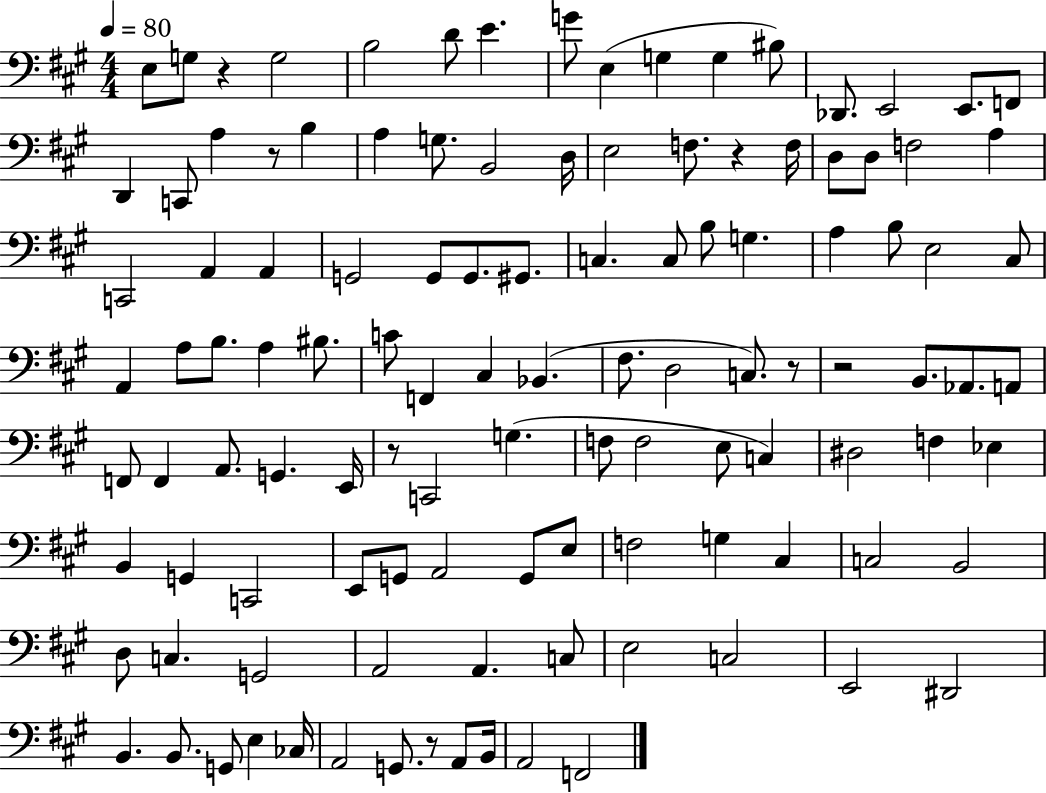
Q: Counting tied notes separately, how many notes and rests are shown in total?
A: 115